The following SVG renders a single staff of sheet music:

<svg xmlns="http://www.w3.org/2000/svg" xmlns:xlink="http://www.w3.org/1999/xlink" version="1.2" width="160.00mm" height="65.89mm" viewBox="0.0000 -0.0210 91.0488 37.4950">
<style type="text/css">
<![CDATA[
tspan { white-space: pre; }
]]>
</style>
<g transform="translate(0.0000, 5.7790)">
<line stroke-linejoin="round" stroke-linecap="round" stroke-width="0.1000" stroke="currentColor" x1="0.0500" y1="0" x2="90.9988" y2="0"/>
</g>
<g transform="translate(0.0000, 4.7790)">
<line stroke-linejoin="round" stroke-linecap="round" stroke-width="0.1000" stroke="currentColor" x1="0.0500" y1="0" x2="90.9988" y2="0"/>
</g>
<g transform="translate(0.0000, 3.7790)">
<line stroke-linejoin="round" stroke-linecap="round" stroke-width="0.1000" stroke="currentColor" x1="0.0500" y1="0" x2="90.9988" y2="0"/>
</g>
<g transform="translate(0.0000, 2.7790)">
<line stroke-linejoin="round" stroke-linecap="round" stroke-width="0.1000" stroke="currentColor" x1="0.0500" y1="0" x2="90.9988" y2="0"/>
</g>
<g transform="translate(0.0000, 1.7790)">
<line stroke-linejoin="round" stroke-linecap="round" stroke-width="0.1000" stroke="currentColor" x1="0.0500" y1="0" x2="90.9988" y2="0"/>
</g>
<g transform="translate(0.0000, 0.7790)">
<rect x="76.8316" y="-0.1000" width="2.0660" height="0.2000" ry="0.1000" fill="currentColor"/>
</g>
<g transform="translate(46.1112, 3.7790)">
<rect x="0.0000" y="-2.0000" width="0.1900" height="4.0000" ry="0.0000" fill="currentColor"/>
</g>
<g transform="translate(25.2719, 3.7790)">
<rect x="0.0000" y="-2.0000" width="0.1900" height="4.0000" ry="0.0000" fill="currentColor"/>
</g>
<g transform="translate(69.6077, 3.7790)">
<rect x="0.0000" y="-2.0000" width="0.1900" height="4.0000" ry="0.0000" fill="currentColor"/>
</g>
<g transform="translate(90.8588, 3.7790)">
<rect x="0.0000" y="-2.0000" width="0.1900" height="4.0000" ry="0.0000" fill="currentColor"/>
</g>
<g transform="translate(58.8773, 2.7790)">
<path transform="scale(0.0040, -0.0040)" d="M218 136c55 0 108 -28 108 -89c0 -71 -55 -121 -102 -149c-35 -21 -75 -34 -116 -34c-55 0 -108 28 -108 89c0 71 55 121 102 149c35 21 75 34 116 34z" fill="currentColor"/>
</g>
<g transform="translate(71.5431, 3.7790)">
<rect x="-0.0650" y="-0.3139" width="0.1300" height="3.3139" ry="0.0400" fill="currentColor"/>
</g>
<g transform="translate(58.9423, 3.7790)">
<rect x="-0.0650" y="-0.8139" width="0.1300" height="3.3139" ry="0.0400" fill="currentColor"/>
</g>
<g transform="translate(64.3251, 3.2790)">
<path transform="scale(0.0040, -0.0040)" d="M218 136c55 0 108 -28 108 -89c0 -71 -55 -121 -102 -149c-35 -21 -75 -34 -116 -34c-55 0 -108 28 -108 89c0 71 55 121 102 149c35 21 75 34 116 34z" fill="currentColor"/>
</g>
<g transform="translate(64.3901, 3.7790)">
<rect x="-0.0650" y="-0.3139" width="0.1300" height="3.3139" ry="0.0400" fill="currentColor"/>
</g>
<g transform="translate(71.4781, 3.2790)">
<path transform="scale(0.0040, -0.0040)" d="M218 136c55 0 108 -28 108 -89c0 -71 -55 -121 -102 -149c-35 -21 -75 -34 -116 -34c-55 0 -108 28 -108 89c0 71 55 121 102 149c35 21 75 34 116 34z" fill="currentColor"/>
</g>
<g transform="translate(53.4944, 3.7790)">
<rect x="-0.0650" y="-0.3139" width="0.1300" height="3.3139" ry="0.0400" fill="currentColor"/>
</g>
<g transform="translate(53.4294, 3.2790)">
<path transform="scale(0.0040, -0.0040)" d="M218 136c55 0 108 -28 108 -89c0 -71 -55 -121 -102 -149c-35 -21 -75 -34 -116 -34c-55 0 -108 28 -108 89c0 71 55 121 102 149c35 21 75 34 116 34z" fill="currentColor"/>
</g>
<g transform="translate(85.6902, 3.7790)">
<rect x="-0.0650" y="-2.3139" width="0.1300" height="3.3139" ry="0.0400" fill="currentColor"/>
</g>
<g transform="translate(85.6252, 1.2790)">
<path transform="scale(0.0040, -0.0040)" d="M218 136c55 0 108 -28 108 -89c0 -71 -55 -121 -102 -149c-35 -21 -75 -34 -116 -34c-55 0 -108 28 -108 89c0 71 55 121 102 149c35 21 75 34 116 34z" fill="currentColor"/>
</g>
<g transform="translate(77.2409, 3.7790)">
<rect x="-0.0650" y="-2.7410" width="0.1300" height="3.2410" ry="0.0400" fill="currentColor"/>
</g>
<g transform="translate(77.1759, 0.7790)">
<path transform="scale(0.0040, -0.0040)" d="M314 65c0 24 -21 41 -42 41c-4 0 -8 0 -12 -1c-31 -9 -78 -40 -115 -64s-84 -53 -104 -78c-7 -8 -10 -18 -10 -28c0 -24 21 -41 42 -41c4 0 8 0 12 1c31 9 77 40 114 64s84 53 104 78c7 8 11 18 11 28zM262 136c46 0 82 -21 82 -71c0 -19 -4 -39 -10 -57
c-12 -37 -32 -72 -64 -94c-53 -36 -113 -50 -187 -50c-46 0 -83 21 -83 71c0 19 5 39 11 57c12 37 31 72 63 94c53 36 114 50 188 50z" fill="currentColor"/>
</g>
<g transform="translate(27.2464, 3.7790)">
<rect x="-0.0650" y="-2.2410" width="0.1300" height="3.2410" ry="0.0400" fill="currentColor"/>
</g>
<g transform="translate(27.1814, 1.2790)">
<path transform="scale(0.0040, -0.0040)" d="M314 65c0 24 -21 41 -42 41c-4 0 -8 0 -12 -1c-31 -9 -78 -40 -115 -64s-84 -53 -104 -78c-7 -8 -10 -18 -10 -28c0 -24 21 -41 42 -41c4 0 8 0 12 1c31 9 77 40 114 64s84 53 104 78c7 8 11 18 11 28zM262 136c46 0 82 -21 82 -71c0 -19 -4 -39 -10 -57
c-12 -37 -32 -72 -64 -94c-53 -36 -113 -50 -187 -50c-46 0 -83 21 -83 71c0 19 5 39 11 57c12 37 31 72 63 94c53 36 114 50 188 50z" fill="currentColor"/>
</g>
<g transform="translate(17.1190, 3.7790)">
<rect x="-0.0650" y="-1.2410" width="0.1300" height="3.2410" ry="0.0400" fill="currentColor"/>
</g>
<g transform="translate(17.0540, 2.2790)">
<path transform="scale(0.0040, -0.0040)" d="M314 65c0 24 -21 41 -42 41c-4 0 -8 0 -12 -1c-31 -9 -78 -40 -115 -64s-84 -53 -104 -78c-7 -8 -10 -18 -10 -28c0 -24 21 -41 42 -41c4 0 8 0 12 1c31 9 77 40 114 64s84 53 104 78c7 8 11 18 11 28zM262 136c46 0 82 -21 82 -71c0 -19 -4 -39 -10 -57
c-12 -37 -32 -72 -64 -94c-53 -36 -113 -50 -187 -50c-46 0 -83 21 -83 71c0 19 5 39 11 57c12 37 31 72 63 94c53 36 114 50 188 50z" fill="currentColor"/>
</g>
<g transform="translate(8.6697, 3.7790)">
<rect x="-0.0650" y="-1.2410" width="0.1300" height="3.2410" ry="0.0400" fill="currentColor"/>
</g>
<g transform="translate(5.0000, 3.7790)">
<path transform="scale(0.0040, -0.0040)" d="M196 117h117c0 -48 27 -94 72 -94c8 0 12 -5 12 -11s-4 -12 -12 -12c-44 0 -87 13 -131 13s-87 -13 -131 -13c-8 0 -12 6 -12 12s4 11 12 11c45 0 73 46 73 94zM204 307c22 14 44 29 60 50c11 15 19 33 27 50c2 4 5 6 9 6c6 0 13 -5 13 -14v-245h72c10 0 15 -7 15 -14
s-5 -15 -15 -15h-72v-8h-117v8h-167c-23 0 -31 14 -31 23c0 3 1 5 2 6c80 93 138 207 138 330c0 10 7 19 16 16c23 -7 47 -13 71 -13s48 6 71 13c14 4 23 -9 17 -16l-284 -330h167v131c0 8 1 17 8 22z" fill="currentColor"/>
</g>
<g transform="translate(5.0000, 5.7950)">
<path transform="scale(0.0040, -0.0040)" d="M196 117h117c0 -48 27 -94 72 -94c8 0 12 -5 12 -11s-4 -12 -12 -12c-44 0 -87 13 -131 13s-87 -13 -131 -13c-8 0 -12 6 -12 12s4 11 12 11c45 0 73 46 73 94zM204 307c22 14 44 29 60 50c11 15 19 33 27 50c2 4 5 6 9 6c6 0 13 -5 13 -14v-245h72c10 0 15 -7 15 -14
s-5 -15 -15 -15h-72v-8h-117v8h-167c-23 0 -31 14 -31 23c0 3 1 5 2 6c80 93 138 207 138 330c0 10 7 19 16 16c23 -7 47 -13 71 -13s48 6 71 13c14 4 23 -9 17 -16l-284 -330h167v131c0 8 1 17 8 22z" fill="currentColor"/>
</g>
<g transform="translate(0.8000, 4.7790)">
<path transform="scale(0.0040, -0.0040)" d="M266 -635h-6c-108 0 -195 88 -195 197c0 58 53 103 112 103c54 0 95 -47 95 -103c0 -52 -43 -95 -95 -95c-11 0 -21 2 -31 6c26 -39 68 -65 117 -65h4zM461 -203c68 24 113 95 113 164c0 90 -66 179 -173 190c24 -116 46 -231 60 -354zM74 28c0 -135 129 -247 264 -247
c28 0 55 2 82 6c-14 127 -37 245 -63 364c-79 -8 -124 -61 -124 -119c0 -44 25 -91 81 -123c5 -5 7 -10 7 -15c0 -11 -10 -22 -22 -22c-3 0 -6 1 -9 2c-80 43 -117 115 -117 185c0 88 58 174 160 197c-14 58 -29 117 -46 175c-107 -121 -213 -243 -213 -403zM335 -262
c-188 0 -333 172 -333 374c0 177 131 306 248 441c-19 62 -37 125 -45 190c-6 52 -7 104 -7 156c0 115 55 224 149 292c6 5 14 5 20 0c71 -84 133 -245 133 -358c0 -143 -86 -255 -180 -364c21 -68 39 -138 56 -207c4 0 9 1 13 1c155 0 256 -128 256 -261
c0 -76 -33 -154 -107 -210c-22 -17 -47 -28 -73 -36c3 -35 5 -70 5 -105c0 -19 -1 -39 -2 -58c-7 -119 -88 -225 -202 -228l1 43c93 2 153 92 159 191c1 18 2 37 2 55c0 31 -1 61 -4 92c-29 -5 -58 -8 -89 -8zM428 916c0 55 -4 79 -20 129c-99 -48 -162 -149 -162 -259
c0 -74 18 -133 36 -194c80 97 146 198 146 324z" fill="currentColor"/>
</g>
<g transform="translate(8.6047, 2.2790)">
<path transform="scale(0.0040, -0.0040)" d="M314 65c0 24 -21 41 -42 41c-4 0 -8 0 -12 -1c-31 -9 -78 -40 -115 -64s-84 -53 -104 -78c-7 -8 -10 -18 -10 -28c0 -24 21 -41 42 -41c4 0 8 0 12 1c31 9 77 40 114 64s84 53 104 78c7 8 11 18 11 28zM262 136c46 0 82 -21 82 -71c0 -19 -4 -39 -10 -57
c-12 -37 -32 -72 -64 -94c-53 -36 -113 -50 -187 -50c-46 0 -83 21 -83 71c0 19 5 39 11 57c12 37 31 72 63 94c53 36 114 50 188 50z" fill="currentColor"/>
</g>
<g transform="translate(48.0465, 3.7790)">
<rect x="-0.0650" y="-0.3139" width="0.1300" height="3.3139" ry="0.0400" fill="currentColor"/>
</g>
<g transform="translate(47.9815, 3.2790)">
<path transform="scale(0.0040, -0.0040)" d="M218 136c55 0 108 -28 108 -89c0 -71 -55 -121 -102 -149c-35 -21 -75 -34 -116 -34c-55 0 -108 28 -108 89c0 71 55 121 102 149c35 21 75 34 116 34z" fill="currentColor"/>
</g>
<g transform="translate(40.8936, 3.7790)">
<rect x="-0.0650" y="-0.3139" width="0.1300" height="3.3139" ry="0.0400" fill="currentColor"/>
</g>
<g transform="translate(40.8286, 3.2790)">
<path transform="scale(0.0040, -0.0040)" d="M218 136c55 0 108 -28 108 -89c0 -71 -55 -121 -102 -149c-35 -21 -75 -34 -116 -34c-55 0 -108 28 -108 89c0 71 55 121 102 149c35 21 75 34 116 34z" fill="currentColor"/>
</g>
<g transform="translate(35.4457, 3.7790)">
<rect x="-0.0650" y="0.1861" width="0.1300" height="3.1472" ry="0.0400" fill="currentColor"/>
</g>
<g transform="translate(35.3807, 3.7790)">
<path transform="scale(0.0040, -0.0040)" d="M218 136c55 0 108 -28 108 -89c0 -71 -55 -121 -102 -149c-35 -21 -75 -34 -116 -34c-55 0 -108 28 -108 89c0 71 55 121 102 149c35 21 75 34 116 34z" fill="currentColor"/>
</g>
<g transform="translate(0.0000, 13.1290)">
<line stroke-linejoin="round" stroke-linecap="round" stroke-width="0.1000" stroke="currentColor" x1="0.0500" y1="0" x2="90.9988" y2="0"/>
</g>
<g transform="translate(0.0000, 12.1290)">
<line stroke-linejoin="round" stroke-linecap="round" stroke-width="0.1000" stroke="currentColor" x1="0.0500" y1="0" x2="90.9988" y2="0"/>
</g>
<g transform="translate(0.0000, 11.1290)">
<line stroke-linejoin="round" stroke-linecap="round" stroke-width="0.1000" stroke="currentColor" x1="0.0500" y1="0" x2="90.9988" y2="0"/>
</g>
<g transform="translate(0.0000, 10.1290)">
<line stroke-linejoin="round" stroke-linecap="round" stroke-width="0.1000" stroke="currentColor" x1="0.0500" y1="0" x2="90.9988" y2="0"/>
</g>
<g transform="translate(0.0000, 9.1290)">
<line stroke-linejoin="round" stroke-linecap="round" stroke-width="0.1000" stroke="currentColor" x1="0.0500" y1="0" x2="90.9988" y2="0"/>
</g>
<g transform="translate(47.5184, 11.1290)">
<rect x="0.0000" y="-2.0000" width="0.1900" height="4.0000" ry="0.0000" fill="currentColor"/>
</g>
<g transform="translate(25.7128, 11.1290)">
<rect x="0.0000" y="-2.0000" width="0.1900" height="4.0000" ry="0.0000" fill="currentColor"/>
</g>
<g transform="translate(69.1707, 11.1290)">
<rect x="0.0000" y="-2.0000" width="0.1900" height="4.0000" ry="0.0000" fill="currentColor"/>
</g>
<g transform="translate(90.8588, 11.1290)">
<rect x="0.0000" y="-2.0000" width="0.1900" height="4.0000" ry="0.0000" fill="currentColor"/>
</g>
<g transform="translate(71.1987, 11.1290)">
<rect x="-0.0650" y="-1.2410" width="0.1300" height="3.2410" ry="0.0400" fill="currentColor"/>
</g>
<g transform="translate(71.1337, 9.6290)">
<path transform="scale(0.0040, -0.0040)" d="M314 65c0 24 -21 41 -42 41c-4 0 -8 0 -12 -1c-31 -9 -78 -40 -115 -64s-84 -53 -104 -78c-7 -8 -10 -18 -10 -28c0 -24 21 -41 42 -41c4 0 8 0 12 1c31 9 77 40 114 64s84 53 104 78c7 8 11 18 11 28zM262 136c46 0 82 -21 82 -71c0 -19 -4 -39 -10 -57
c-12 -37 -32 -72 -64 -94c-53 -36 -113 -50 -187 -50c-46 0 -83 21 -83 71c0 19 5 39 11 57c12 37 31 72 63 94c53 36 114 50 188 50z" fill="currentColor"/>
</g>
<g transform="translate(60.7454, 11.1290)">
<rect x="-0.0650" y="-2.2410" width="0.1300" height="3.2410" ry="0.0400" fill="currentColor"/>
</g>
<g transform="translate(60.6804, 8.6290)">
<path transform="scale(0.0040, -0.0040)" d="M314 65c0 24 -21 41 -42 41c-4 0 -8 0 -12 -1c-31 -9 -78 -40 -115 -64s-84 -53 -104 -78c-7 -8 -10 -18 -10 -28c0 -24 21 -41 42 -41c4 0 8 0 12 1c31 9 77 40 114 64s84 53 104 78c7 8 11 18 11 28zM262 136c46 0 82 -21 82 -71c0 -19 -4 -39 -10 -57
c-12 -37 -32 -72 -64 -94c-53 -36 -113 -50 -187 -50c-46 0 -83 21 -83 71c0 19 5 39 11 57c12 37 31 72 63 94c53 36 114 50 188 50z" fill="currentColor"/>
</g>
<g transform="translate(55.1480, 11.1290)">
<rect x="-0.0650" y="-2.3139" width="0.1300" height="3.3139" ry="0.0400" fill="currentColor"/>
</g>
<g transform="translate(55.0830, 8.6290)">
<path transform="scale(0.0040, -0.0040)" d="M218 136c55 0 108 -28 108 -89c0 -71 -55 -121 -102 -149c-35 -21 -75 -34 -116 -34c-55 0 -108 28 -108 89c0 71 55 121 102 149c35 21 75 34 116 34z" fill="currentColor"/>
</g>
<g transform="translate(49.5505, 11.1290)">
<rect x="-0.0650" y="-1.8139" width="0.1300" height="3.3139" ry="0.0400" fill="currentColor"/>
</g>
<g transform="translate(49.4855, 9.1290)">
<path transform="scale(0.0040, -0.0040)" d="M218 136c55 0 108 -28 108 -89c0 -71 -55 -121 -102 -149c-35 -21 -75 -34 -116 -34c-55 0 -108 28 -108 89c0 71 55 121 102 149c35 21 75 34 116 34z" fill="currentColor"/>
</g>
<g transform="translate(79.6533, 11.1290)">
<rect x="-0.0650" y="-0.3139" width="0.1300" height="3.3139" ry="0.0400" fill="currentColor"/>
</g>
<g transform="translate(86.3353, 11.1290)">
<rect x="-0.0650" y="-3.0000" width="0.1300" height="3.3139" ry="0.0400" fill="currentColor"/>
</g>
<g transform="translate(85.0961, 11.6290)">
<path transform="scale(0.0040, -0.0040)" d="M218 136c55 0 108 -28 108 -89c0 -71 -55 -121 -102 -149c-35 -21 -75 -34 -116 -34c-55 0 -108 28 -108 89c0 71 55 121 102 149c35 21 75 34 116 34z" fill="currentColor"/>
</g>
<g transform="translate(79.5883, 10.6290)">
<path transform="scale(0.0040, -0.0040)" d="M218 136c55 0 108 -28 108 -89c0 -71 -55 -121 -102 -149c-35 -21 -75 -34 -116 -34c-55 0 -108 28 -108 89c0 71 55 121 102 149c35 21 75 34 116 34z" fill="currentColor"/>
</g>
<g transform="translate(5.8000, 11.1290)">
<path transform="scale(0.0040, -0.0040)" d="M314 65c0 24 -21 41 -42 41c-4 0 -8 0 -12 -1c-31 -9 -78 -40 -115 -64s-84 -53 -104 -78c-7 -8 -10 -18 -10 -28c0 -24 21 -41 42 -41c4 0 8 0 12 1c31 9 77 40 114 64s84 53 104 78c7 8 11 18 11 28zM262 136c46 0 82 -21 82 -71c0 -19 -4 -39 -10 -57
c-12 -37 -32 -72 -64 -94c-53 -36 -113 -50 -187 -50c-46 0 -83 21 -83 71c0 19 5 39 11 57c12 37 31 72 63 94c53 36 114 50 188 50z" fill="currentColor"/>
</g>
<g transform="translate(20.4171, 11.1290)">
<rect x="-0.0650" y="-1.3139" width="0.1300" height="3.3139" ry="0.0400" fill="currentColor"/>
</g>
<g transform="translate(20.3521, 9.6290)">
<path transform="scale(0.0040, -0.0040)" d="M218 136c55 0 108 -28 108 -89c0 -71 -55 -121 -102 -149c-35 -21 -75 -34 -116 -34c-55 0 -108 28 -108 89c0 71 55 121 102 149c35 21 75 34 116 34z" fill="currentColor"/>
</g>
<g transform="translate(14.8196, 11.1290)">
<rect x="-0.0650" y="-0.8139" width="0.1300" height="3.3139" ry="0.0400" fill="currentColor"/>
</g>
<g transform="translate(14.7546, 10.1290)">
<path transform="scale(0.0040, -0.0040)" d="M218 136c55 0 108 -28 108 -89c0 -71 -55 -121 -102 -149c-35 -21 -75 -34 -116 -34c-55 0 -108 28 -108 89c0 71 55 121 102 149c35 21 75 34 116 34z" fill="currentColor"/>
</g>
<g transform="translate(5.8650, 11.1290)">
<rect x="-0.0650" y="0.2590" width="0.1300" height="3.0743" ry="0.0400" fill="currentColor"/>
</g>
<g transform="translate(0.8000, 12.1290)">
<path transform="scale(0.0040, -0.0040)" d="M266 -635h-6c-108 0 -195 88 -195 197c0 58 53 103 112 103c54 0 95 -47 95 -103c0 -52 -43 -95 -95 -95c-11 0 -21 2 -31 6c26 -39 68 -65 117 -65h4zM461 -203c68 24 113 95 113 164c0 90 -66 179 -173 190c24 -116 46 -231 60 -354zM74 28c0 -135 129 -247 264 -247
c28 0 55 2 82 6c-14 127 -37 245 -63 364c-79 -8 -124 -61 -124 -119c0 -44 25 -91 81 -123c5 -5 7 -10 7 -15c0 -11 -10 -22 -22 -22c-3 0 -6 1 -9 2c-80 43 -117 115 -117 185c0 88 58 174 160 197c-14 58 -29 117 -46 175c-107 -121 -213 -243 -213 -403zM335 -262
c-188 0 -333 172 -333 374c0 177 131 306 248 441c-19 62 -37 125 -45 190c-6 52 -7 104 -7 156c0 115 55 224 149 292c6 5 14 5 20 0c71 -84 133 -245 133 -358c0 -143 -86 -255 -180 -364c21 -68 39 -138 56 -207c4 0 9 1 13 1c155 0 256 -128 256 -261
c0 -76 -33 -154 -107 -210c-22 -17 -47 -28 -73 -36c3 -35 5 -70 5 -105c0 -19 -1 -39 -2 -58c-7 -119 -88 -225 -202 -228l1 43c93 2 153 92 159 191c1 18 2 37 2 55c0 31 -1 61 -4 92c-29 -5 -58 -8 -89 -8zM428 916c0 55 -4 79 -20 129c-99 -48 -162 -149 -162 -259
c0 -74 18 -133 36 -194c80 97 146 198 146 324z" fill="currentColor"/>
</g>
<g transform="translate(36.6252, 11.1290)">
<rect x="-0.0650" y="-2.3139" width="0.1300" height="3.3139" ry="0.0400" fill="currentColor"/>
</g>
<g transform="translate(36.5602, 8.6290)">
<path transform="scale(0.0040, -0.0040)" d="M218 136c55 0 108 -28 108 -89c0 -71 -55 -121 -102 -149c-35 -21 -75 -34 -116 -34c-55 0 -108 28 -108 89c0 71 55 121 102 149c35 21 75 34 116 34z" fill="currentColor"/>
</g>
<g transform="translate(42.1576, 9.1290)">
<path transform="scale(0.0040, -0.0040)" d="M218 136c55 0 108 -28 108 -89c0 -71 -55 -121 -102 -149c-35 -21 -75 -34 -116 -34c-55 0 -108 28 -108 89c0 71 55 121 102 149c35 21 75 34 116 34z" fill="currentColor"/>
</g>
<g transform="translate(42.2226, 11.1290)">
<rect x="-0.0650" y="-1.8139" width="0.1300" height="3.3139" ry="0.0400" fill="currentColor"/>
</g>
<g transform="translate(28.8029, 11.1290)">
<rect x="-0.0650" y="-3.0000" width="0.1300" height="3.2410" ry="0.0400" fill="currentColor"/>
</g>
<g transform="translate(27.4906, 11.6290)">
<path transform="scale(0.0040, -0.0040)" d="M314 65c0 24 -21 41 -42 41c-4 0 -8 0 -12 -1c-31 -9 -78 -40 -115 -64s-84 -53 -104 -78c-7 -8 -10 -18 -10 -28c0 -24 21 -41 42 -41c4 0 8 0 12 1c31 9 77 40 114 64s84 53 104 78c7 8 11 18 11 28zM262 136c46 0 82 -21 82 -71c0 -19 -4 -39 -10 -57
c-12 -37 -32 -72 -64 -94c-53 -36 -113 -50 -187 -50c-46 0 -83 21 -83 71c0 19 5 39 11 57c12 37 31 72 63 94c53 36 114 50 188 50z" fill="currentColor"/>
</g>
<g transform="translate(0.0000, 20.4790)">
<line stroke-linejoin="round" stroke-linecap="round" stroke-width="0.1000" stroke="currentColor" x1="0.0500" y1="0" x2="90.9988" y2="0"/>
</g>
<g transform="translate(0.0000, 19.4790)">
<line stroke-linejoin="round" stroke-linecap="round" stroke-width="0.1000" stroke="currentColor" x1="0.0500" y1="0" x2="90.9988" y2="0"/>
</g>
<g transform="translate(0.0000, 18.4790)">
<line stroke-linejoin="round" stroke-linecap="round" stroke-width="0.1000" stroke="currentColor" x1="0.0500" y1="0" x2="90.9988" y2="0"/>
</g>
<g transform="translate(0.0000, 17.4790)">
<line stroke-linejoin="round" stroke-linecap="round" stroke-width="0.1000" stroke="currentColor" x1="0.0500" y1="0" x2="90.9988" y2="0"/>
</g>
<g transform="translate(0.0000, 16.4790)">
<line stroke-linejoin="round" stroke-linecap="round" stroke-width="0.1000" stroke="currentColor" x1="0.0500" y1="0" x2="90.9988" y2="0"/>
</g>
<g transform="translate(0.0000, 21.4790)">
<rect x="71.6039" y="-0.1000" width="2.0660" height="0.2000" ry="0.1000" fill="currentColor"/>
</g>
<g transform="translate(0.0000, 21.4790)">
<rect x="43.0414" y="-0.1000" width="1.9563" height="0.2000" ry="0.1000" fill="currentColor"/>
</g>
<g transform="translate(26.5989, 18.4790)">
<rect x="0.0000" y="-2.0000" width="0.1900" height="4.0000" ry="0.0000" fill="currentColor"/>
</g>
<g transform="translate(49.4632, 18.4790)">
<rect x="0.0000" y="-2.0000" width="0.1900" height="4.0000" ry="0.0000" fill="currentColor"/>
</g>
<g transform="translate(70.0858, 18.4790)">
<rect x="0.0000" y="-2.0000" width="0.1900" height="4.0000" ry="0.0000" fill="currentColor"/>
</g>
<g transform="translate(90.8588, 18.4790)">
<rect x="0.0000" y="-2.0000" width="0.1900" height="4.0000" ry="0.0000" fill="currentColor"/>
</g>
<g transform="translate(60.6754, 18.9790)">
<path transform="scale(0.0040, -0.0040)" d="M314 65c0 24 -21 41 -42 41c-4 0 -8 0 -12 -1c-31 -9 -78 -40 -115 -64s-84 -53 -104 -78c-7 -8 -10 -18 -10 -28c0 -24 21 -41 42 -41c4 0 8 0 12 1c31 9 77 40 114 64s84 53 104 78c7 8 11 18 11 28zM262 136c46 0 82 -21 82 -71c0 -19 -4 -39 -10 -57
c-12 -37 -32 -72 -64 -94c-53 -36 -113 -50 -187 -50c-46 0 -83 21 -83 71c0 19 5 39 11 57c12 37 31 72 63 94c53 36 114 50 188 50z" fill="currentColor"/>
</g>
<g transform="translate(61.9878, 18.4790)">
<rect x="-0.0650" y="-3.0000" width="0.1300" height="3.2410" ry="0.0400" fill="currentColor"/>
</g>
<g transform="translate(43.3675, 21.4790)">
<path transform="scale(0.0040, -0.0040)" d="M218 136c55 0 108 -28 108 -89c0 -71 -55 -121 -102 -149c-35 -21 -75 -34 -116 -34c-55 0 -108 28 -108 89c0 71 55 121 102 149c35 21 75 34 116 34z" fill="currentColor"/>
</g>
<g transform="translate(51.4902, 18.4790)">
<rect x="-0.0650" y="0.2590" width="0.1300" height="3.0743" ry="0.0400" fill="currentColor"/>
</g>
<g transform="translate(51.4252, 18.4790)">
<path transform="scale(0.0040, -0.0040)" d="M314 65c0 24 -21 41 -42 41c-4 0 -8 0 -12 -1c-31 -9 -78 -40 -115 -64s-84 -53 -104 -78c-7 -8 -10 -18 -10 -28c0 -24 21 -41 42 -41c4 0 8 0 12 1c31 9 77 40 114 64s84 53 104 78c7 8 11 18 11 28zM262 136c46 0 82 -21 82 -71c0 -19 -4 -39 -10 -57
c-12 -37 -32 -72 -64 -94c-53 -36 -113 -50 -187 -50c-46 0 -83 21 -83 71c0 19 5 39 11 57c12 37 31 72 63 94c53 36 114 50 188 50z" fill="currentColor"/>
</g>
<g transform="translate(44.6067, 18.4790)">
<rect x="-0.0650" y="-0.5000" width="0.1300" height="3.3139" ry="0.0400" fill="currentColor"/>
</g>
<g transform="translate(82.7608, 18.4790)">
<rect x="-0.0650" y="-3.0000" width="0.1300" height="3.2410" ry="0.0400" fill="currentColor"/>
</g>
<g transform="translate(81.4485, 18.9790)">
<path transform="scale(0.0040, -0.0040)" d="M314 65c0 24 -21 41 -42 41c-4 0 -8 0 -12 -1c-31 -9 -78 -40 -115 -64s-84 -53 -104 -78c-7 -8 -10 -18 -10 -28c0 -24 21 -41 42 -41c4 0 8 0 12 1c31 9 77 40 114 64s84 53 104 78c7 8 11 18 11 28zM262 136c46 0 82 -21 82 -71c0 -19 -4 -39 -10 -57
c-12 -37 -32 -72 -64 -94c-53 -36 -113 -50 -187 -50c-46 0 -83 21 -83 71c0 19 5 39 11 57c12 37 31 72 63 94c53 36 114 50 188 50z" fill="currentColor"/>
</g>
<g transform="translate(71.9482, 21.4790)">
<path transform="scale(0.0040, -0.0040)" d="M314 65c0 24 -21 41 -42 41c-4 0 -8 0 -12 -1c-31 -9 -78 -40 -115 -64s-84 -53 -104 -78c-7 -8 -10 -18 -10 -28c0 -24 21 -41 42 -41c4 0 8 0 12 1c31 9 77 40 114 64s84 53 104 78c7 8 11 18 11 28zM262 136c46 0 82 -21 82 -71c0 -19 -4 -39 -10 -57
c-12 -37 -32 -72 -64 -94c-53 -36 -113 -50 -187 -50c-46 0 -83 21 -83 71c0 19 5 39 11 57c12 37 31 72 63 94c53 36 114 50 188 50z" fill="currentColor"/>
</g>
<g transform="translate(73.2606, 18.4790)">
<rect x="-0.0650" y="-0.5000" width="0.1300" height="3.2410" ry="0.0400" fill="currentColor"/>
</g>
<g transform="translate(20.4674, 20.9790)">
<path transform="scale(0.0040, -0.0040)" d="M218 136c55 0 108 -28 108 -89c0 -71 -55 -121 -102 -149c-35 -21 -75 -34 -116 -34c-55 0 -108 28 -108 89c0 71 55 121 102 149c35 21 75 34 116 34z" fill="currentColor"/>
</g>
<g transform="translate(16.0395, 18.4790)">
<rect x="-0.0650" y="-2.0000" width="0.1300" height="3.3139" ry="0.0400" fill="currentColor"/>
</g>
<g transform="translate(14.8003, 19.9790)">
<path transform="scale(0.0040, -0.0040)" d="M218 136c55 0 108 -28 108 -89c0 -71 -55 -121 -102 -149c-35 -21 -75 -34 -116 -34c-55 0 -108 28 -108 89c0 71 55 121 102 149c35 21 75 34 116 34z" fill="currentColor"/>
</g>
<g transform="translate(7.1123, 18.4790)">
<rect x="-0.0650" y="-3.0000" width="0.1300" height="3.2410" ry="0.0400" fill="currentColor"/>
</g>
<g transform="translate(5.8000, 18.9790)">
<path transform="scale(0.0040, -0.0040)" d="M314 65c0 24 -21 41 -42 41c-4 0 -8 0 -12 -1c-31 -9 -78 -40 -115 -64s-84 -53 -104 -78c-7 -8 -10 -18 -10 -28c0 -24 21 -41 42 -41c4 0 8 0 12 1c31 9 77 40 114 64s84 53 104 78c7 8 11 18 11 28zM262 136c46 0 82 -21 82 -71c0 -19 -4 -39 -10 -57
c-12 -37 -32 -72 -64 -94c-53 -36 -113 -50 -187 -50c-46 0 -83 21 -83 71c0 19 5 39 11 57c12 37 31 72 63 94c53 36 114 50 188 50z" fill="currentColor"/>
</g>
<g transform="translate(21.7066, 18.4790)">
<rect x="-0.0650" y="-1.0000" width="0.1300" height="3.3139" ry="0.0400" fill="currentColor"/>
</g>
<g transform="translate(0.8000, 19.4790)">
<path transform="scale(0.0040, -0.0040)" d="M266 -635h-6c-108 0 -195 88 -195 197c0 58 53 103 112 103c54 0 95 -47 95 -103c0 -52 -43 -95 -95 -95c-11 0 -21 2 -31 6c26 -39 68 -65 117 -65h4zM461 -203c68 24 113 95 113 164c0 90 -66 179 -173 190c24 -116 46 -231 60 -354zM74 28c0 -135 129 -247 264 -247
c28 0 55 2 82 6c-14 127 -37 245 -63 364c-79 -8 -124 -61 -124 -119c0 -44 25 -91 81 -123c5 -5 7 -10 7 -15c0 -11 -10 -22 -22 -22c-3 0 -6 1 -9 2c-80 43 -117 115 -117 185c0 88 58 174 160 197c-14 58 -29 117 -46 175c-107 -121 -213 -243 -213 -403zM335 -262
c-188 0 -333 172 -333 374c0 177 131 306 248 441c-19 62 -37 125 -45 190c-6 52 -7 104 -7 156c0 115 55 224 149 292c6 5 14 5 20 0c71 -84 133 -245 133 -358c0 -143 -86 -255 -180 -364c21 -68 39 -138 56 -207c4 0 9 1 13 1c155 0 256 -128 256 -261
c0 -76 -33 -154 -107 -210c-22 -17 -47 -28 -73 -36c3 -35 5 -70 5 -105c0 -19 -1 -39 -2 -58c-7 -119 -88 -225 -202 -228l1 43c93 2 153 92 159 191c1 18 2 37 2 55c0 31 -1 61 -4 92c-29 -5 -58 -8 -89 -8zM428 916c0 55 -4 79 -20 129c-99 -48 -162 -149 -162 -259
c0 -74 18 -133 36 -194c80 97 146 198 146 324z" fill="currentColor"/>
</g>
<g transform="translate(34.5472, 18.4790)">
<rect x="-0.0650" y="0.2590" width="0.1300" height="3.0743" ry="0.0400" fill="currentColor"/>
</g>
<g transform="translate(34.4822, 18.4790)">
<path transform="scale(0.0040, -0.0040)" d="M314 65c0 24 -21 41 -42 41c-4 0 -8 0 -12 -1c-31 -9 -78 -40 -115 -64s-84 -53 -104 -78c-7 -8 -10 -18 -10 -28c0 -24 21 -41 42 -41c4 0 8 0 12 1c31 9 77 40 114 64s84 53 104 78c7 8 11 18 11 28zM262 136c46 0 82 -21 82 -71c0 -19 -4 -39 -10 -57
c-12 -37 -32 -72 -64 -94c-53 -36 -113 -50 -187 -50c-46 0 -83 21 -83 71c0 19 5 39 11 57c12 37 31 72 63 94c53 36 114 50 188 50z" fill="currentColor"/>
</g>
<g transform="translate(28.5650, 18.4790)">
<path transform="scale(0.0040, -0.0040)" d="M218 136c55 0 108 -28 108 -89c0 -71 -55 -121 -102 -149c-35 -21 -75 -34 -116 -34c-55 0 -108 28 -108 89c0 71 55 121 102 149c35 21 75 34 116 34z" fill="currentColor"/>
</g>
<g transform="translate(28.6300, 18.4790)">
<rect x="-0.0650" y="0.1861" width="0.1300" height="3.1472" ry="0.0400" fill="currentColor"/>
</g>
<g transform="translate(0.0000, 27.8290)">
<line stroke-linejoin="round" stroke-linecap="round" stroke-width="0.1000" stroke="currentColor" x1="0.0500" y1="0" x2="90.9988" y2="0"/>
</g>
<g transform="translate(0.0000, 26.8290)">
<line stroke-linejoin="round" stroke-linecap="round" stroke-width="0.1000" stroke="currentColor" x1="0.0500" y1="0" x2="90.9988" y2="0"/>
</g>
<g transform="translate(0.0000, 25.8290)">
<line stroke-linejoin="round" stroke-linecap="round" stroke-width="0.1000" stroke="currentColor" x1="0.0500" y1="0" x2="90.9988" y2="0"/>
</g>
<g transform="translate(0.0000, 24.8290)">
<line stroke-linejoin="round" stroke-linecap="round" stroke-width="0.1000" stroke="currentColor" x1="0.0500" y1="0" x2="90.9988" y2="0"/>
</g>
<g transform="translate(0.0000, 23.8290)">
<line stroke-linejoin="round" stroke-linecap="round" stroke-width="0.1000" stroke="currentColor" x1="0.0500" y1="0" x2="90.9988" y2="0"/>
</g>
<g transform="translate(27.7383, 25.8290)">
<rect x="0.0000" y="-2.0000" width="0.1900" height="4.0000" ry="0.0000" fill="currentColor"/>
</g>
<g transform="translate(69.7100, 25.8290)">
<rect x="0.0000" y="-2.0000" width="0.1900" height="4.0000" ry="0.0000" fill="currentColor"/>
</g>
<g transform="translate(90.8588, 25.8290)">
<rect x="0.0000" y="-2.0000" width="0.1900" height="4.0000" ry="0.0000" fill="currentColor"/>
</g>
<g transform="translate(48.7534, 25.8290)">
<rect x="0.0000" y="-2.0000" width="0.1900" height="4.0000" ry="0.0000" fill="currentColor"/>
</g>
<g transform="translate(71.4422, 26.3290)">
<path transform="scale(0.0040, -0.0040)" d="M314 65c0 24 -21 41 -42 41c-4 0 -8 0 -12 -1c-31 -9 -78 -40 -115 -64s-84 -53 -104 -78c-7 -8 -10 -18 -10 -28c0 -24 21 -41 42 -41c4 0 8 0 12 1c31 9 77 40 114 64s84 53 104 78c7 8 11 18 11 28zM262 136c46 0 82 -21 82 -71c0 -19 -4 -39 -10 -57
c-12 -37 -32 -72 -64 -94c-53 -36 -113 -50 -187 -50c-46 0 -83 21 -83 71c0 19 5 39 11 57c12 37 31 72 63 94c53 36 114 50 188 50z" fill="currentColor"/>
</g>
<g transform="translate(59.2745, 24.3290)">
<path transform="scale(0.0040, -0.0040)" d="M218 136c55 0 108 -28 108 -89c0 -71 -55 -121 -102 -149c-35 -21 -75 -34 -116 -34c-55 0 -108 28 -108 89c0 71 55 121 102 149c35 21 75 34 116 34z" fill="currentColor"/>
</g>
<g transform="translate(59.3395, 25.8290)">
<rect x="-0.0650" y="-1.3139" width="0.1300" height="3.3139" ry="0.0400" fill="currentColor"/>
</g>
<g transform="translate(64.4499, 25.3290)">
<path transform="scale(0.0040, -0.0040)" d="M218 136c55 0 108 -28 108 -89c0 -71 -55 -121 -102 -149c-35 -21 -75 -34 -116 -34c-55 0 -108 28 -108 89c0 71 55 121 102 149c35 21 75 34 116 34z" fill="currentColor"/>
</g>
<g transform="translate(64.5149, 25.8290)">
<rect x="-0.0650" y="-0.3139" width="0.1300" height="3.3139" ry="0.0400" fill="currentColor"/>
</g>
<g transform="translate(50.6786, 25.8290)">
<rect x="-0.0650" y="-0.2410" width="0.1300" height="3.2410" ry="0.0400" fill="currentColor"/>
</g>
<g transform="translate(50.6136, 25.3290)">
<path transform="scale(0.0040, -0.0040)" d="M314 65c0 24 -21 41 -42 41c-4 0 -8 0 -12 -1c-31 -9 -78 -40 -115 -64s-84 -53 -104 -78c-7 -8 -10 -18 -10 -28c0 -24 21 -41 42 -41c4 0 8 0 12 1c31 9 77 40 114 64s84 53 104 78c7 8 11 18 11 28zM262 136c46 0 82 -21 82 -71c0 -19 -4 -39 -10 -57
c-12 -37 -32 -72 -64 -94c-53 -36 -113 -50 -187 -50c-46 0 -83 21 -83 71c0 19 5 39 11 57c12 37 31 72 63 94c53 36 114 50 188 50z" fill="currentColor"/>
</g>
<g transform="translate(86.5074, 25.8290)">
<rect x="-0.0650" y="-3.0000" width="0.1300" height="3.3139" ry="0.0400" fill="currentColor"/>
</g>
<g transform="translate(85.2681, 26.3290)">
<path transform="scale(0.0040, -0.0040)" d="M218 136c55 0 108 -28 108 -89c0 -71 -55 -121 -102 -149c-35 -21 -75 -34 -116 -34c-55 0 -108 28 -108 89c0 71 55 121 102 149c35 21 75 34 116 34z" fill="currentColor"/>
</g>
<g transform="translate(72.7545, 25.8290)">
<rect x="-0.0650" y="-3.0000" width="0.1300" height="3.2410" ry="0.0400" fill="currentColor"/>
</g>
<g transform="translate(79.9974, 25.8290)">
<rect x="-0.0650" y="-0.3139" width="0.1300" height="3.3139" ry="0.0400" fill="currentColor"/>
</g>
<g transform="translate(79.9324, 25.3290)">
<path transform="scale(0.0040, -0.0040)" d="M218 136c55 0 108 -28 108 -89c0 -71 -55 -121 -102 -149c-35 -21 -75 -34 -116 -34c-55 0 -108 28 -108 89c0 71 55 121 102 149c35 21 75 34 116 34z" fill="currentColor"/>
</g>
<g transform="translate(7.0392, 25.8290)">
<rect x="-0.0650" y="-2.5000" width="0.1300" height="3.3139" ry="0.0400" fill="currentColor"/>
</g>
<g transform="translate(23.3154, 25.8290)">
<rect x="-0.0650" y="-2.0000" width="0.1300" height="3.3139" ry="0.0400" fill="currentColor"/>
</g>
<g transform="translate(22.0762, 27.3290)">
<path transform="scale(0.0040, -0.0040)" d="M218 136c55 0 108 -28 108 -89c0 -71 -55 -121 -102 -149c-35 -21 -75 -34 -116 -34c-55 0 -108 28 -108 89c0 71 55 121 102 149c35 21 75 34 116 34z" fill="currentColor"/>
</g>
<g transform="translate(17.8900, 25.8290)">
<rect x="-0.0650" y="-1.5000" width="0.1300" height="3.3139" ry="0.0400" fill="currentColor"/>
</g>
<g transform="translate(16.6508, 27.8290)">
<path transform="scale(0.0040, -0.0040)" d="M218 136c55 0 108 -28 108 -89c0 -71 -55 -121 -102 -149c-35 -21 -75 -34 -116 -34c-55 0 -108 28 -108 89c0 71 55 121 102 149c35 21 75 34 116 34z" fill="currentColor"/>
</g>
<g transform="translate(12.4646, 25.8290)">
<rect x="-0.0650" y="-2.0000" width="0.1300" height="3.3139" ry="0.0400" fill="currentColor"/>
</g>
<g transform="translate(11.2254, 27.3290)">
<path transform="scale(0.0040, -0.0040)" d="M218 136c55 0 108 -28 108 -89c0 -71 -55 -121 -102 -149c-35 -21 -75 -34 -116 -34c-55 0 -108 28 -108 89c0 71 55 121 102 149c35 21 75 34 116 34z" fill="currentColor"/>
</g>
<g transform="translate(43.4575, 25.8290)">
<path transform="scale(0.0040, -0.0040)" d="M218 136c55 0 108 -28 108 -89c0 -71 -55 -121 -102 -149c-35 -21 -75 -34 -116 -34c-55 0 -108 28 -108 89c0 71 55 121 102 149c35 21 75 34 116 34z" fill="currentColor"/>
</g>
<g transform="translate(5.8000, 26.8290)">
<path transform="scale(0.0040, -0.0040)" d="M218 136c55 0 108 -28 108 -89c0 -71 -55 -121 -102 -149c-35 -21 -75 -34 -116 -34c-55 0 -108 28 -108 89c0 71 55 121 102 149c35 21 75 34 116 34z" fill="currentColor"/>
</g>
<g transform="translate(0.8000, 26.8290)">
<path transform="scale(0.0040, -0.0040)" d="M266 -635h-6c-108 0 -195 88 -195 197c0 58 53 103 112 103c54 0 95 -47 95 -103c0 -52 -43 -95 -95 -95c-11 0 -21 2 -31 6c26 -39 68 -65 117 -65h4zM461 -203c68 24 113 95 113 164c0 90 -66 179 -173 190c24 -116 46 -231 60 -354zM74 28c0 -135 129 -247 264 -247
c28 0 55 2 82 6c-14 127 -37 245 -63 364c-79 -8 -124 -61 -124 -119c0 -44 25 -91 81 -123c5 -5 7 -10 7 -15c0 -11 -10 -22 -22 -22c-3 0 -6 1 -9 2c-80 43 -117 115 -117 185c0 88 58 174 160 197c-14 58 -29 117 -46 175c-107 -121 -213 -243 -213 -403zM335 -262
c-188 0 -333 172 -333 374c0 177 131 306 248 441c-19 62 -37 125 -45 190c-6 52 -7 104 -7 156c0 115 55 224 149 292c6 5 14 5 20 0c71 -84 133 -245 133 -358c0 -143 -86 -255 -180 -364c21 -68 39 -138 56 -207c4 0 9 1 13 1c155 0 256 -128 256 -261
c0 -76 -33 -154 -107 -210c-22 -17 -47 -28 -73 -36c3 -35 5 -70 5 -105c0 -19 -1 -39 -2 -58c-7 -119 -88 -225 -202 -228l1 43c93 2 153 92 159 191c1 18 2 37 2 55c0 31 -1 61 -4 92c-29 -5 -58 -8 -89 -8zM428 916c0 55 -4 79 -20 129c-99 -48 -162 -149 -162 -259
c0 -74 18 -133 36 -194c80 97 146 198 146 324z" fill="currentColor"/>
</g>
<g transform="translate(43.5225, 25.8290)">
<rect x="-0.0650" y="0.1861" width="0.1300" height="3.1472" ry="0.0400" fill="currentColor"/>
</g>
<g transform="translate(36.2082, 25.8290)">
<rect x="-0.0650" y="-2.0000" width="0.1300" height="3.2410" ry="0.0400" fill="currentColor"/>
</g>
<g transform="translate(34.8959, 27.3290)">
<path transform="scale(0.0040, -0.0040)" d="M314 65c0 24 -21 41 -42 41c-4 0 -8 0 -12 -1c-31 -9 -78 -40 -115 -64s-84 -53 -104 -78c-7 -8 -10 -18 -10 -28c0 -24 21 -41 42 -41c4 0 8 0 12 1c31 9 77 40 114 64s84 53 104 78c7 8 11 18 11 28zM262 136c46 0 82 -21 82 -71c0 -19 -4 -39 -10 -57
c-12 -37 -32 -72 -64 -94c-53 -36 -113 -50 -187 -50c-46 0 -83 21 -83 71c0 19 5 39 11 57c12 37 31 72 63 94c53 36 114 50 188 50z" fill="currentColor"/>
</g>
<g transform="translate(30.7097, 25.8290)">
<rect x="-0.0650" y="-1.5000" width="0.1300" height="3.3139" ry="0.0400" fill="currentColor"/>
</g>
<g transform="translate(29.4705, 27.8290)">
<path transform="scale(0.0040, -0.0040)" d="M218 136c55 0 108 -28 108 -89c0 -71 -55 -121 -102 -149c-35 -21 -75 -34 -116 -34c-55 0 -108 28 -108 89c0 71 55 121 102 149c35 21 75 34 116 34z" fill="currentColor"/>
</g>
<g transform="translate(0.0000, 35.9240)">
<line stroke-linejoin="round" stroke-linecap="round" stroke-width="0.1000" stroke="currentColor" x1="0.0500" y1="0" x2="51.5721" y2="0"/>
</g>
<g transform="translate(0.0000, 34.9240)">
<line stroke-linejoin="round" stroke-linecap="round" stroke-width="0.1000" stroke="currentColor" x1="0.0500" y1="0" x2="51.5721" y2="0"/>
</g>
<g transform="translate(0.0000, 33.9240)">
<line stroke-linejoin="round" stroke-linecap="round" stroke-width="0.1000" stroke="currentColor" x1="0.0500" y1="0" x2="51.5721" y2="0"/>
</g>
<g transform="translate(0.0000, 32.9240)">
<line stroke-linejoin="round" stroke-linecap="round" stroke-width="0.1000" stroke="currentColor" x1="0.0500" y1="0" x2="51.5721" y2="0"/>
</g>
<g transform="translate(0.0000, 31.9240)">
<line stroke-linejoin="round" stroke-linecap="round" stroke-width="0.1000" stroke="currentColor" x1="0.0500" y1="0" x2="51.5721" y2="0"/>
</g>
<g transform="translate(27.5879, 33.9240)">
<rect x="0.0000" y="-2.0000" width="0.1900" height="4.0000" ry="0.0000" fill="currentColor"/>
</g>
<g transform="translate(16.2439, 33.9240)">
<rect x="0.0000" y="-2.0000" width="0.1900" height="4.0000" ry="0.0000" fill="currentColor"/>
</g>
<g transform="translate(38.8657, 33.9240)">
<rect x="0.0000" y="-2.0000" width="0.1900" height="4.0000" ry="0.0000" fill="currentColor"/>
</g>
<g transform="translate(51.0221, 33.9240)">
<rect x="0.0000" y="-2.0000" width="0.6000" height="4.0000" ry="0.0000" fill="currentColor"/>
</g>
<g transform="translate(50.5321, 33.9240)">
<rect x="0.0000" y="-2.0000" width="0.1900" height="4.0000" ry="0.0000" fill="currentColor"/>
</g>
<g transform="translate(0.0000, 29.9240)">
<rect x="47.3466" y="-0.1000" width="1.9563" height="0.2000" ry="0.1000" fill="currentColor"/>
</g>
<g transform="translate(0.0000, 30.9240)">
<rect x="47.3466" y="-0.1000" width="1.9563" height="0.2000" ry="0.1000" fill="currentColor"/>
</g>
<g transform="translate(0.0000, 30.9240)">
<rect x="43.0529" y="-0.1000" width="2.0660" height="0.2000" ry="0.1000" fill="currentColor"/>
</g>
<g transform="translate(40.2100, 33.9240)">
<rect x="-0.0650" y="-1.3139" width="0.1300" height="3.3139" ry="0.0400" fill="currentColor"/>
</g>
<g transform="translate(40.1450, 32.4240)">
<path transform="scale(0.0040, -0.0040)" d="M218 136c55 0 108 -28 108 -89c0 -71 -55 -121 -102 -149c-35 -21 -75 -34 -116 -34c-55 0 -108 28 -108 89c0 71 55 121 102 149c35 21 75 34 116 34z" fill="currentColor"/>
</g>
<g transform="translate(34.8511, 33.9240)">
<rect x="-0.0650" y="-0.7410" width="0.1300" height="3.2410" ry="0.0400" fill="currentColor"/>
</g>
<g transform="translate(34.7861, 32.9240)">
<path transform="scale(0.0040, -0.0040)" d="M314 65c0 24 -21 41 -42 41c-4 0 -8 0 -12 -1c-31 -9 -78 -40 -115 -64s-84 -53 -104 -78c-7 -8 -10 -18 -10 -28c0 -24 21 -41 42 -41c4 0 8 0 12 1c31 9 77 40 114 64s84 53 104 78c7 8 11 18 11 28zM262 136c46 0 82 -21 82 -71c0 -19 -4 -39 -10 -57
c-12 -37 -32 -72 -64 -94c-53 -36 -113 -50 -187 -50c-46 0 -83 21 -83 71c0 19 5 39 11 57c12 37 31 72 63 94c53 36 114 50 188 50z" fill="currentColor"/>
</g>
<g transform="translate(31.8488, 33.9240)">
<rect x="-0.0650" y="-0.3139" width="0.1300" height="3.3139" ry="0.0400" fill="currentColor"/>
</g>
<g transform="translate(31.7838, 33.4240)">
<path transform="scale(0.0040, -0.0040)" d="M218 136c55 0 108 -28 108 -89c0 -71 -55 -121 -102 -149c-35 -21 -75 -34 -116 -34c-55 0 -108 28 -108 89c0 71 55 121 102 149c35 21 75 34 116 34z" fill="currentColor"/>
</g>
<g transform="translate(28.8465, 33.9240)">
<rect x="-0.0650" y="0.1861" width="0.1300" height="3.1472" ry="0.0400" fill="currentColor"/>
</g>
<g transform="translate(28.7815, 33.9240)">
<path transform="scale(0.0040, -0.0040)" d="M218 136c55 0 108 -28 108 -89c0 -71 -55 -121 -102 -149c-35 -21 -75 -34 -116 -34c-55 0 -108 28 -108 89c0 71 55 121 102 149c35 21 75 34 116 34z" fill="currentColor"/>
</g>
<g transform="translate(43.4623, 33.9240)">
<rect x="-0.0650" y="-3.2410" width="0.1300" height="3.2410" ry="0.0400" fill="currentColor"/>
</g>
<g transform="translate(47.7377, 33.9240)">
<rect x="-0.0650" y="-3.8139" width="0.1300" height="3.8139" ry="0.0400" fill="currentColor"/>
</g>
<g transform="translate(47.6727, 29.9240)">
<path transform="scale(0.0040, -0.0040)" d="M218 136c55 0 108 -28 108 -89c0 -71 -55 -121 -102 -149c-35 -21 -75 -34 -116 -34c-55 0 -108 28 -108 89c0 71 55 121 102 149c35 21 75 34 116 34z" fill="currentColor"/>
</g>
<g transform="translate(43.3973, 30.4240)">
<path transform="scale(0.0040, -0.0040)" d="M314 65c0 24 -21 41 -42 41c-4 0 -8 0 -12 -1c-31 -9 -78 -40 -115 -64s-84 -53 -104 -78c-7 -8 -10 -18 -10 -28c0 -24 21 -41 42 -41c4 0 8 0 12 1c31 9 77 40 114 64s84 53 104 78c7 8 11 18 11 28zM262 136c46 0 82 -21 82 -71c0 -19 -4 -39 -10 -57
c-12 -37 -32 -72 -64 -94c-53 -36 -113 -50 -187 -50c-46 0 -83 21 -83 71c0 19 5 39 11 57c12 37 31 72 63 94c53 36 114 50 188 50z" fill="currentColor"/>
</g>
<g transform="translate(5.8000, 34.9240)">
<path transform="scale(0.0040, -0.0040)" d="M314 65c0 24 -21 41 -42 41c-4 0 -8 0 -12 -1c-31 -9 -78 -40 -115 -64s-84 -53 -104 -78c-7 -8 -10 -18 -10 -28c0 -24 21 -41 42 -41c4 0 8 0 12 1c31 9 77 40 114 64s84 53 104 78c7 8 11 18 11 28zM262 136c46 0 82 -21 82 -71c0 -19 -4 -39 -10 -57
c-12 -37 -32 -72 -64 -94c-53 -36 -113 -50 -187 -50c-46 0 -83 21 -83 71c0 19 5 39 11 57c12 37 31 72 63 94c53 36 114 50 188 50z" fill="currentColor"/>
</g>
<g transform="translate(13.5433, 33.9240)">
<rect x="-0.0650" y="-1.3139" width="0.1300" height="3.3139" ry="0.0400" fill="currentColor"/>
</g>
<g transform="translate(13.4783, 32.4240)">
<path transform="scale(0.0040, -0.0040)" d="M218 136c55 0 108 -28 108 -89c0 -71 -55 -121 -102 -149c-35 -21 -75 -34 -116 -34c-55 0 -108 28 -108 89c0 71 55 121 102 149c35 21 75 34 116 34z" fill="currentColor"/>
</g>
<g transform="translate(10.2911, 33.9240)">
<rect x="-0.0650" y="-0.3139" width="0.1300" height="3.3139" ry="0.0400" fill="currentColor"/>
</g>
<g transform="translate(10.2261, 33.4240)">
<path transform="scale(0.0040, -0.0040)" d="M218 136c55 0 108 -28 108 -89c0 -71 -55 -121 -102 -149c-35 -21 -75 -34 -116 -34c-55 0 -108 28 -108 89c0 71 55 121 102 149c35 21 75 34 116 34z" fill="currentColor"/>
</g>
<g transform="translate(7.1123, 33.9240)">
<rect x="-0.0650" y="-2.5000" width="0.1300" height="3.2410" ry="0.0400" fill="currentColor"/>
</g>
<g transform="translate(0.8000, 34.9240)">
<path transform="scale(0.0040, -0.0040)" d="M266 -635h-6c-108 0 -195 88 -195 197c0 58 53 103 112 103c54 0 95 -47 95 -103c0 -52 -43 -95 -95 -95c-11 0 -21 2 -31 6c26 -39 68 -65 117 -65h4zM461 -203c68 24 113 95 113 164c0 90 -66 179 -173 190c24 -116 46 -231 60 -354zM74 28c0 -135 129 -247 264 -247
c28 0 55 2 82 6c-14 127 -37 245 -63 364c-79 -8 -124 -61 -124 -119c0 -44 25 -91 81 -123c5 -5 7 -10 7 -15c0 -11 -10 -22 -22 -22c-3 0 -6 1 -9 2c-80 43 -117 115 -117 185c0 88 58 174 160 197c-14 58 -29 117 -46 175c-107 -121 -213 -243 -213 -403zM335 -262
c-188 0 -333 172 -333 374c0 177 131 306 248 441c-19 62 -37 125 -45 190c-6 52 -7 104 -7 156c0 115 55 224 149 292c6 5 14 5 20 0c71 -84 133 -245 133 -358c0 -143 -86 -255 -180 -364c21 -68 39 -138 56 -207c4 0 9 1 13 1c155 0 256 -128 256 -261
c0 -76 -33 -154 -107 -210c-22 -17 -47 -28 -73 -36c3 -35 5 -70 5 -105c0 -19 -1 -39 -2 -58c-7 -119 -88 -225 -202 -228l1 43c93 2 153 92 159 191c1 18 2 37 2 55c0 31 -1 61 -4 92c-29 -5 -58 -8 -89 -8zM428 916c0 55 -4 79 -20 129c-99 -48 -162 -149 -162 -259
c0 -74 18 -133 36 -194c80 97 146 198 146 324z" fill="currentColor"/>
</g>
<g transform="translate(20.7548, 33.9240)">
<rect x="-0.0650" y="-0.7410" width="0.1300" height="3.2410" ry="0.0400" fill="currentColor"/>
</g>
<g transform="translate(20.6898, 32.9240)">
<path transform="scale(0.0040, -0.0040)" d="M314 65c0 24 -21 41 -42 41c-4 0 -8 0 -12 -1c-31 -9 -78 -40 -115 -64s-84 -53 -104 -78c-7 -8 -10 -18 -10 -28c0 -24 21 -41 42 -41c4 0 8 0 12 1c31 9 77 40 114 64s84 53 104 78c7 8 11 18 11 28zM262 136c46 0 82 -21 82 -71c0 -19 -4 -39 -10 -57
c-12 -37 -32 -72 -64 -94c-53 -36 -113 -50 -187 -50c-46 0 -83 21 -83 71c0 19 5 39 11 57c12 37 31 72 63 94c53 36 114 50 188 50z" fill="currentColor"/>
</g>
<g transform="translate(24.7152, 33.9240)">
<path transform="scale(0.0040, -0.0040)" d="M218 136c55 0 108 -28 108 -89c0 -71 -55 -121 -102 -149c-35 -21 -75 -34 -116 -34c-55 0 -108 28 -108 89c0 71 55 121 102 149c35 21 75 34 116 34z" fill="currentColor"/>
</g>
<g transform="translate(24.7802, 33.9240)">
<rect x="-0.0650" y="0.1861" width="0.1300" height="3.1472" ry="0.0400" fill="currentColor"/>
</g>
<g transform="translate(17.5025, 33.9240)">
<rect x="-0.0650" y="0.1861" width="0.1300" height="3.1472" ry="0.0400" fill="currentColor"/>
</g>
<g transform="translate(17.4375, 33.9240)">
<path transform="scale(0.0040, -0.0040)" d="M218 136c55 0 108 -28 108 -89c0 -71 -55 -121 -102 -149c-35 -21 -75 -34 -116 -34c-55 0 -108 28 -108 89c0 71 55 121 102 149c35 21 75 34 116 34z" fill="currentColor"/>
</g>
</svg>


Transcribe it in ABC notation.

X:1
T:
M:4/4
L:1/8
K:C
e4 e4 | g4 B2 c2 | c2 c2 d2 c2 | c2 a4 g2 |
B4 d2 e2 | A4 g2 f2 | f2 g2 g4 | e4 c2 A2 |
A4 F2 D2 | B2 B4 C2 | B4 A4 | C4 A4 |
G2 F2 E2 F2 | E2 F4 B2 | c4 e2 c2 | A4 c2 A2 |
G4 c2 e2 | B2 d4 B2 | B2 c2 d4 | e2 b4 c'2 |]